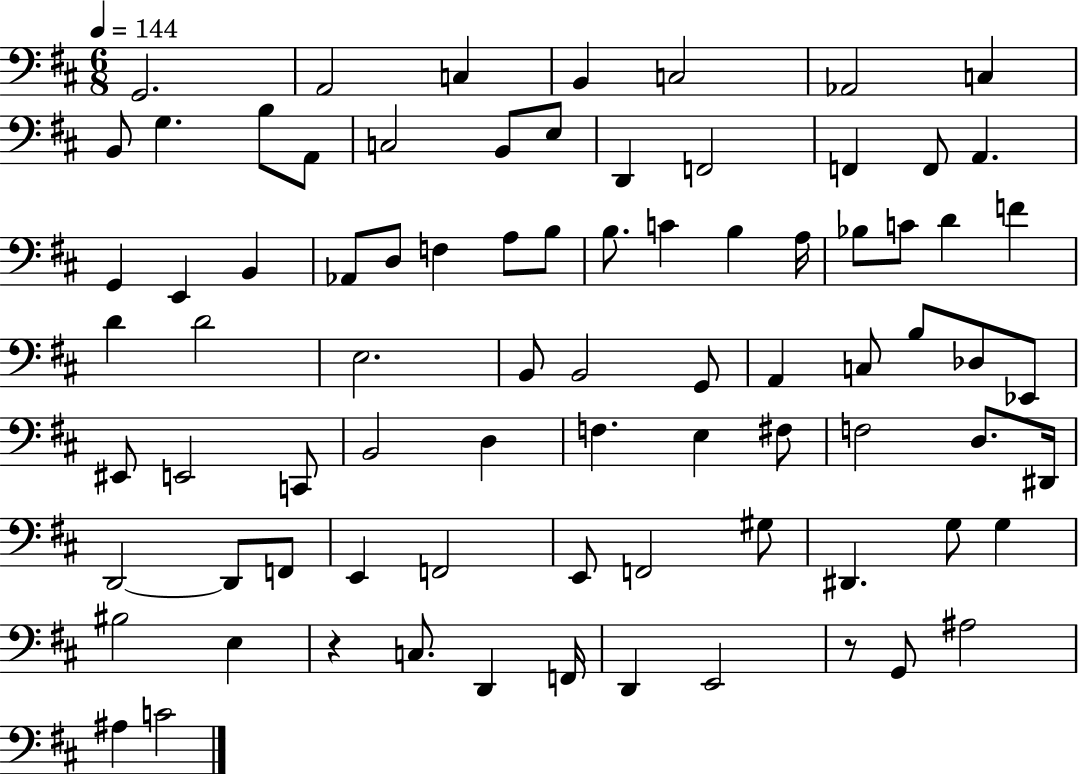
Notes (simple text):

G2/h. A2/h C3/q B2/q C3/h Ab2/h C3/q B2/e G3/q. B3/e A2/e C3/h B2/e E3/e D2/q F2/h F2/q F2/e A2/q. G2/q E2/q B2/q Ab2/e D3/e F3/q A3/e B3/e B3/e. C4/q B3/q A3/s Bb3/e C4/e D4/q F4/q D4/q D4/h E3/h. B2/e B2/h G2/e A2/q C3/e B3/e Db3/e Eb2/e E#2/e E2/h C2/e B2/h D3/q F3/q. E3/q F#3/e F3/h D3/e. D#2/s D2/h D2/e F2/e E2/q F2/h E2/e F2/h G#3/e D#2/q. G3/e G3/q B#3/h E3/q R/q C3/e. D2/q F2/s D2/q E2/h R/e G2/e A#3/h A#3/q C4/h